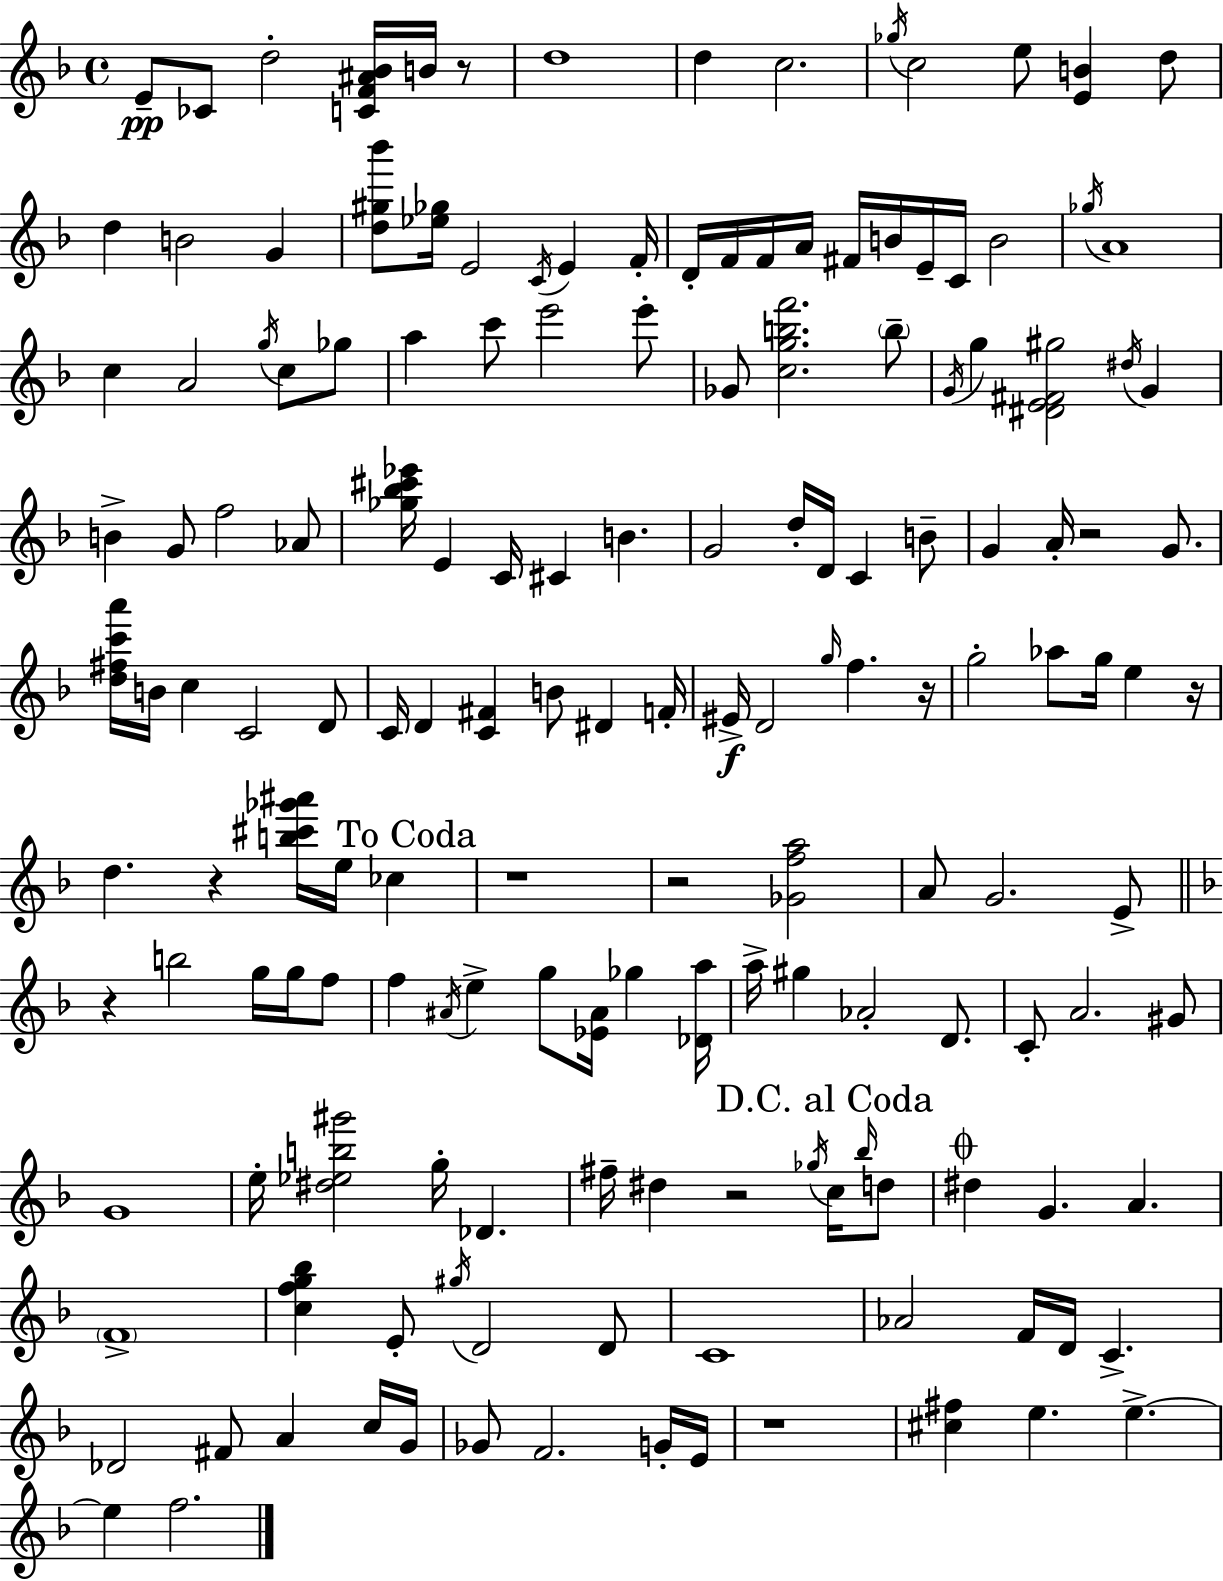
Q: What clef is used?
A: treble